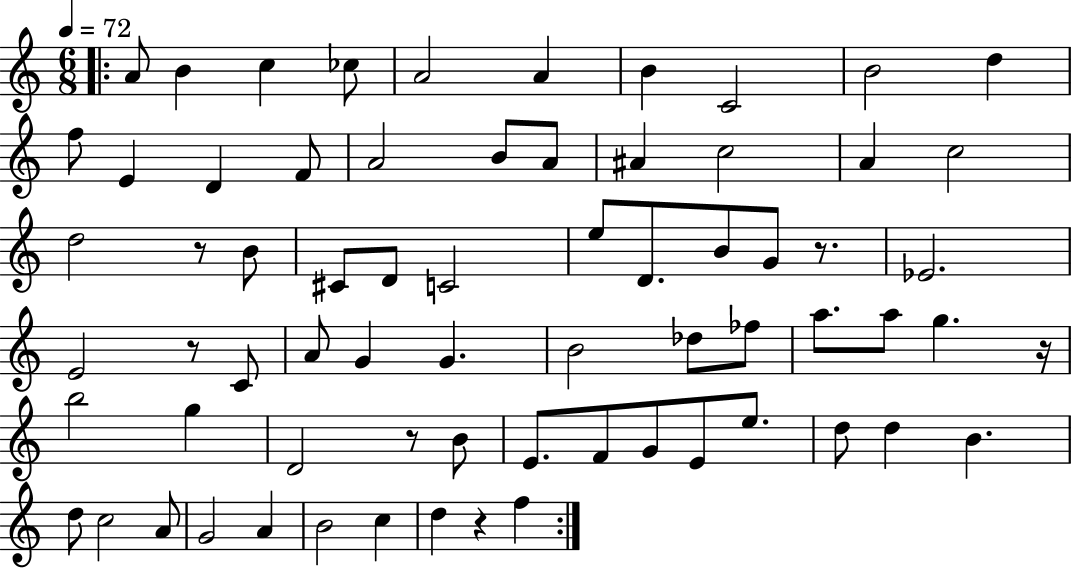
{
  \clef treble
  \numericTimeSignature
  \time 6/8
  \key c \major
  \tempo 4 = 72
  \repeat volta 2 { \bar ".|:" a'8 b'4 c''4 ces''8 | a'2 a'4 | b'4 c'2 | b'2 d''4 | \break f''8 e'4 d'4 f'8 | a'2 b'8 a'8 | ais'4 c''2 | a'4 c''2 | \break d''2 r8 b'8 | cis'8 d'8 c'2 | e''8 d'8. b'8 g'8 r8. | ees'2. | \break e'2 r8 c'8 | a'8 g'4 g'4. | b'2 des''8 fes''8 | a''8. a''8 g''4. r16 | \break b''2 g''4 | d'2 r8 b'8 | e'8. f'8 g'8 e'8 e''8. | d''8 d''4 b'4. | \break d''8 c''2 a'8 | g'2 a'4 | b'2 c''4 | d''4 r4 f''4 | \break }
}